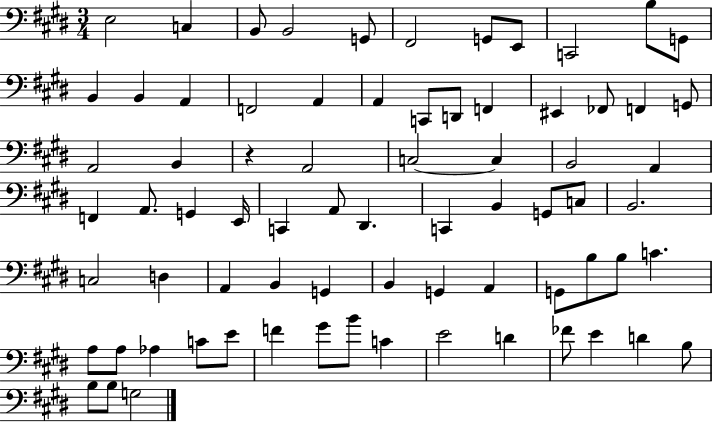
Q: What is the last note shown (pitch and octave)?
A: G3